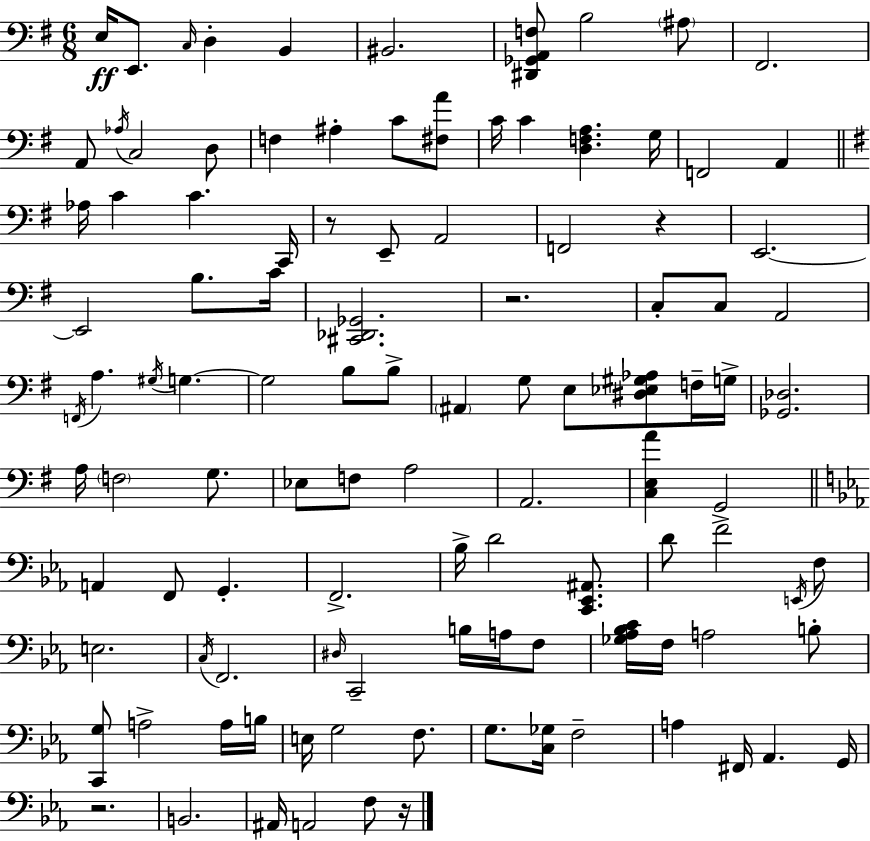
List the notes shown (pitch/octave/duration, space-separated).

E3/s E2/e. {C3/s} D3/q B2/q B#2/h. [D#2,Gb2,A2,F3]/e B3/h A#3/e F#2/h. A2/e {Ab3/s} C3/h D3/e F3/q A#3/q C4/e [F#3,A4]/e C4/s C4/q [D3,F3,A3]/q. G3/s F2/h A2/q Ab3/s C4/q C4/q. C2/s R/e E2/e A2/h F2/h R/q E2/h. E2/h B3/e. C4/s [C#2,Db2,Gb2]/h. R/h. C3/e C3/e A2/h {F2/s} A3/q. {G#3/s} G3/q. G3/h B3/e B3/e A#2/q G3/e E3/e [D#3,Eb3,G#3,Ab3]/e F3/s G3/s [Gb2,Db3]/h. A3/s F3/h G3/e. Eb3/e F3/e A3/h A2/h. [C3,E3,A4]/q G2/h A2/q F2/e G2/q. F2/h. Bb3/s D4/h [C2,Eb2,A#2]/e. D4/e F4/h {E2/s} F3/e E3/h. {C3/s} F2/h. {D#3/s} C2/h B3/s A3/s F3/e [Gb3,Ab3,Bb3,C4]/s F3/s A3/h B3/e [C2,G3]/e A3/h A3/s B3/s E3/s G3/h F3/e. G3/e. [C3,Gb3]/s F3/h A3/q F#2/s Ab2/q. G2/s R/h. B2/h. A#2/s A2/h F3/e R/s